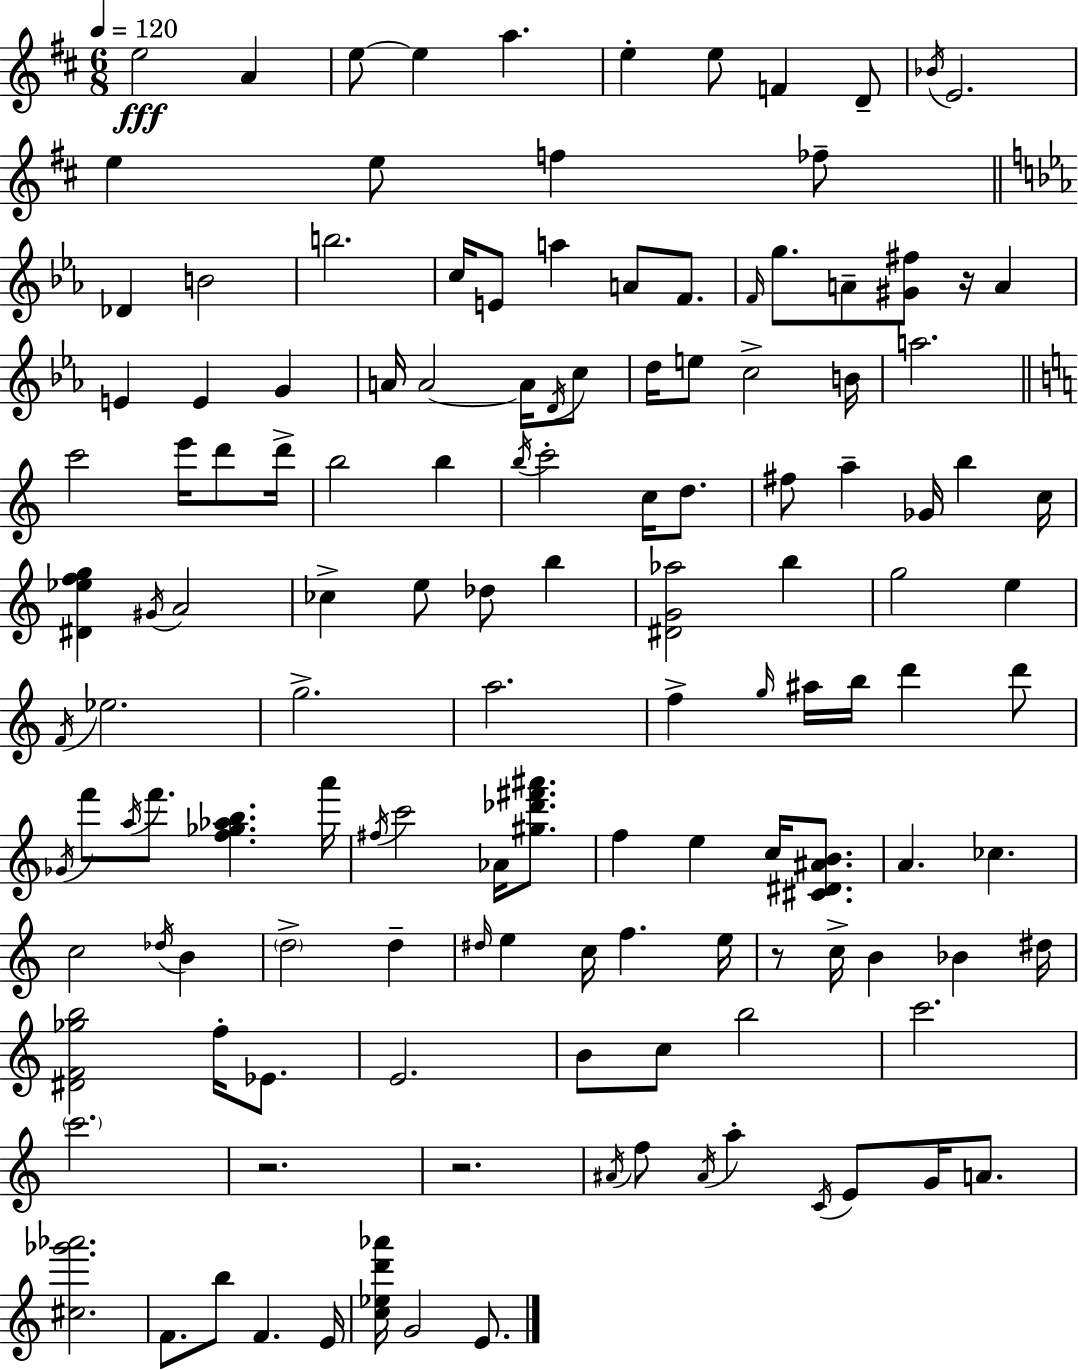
X:1
T:
M:6/8
L:1/8
Q:1/4=120
K:D
!fff!e4 A2 | e- e2 a3 | .e2 e =F2 !tenuto!D | {/_B/2} E6 |
e2 e =f2 !tenuto!_f ||
K:Eb
_D2 =B4 | =b6 | c/2 =E =a2 =A F3/2 | {F/2} g3/2 !tenuto!=A [^G^f] z/2 =A2 |
=E2 =E2 G2 | =A/2 =A4- =A/2 {/D/2} c | d/2 =e !accent!c4 =B/2 | =a6 ||
K:C
c'4 e'/2 d' !accent!d'/2 | b4 b2 | {/b/2} .c'4 c/2 d3/2 | ^f !tenuto!a2 _G/2 b2 c/2 |
[^D_efg]2 {/^G/2} A4 | !accent!_c2 e _d b2 | [^DG_a]4 b2 | g4 e2 |
{/F/2} _e6 | !accent!g6 | a6 | !accent!f2 {g/2} ^a/2 b/2 d'2 d' |
{/_G/2} f' {/a/2} f'3/2 [f_g_ab]3 =a'/2 | {/^f/2} c'4 _A/2 [^g_d'^f'^a']3/2 | f2 e2 c/2 [^C^D^AB]3/2 | A3 _c3 |
c4 {/_d/2} B2 | !accent!d4 !tenuto!d2 | {^d/2} e2 c/2 f3 e/2 | z !accent!c/2 B2 _B2 ^d/2 |
[^DF_gb]4 .f/2 _E3/2 | E6 | B c b4 | c'6 |
c'6 | z6 | z6 | {/^A/2} f {/^A/2} .=a2 {/C/2} E G/2 =A3/2 |
[^c_g'_a']6 | F3/2 b F3 E/2 | [c_ed'_a']/2 G4 =E3/2 |]